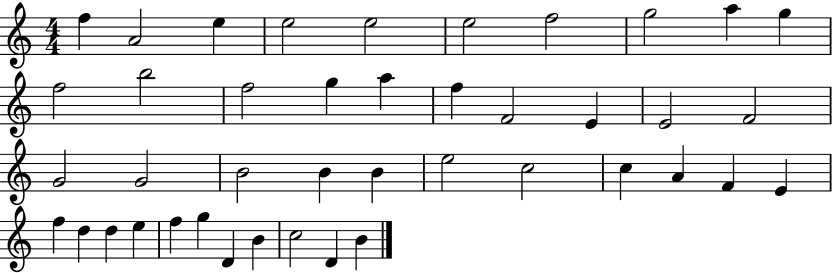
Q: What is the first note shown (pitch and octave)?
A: F5